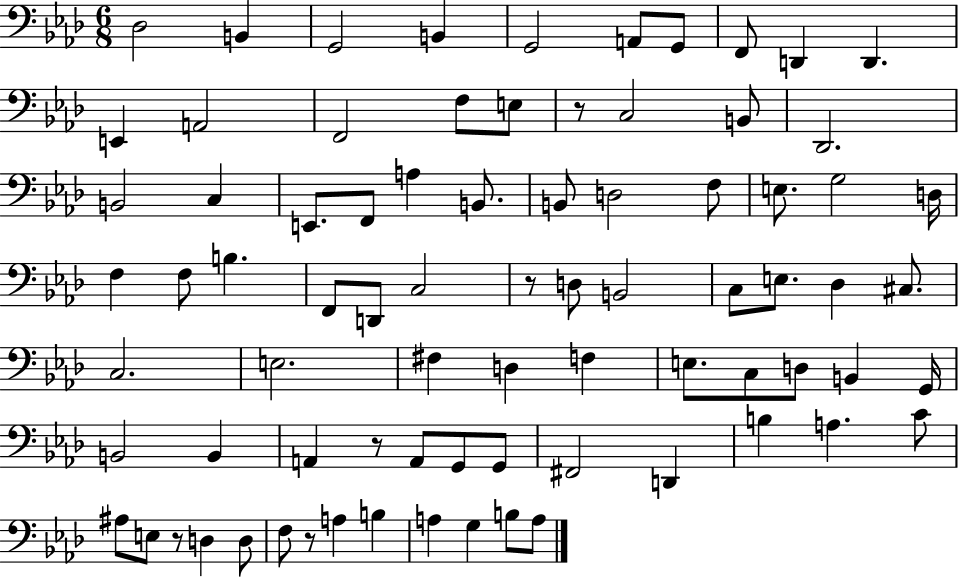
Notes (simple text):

Db3/h B2/q G2/h B2/q G2/h A2/e G2/e F2/e D2/q D2/q. E2/q A2/h F2/h F3/e E3/e R/e C3/h B2/e Db2/h. B2/h C3/q E2/e. F2/e A3/q B2/e. B2/e D3/h F3/e E3/e. G3/h D3/s F3/q F3/e B3/q. F2/e D2/e C3/h R/e D3/e B2/h C3/e E3/e. Db3/q C#3/e. C3/h. E3/h. F#3/q D3/q F3/q E3/e. C3/e D3/e B2/q G2/s B2/h B2/q A2/q R/e A2/e G2/e G2/e F#2/h D2/q B3/q A3/q. C4/e A#3/e E3/e R/e D3/q D3/e F3/e R/e A3/q B3/q A3/q G3/q B3/e A3/e